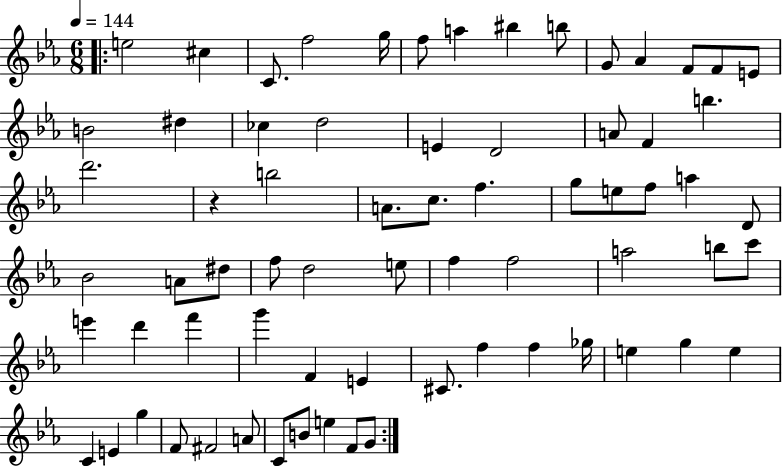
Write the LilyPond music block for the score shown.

{
  \clef treble
  \numericTimeSignature
  \time 6/8
  \key ees \major
  \tempo 4 = 144
  \repeat volta 2 { \bar ".|:" e''2 cis''4 | c'8. f''2 g''16 | f''8 a''4 bis''4 b''8 | g'8 aes'4 f'8 f'8 e'8 | \break b'2 dis''4 | ces''4 d''2 | e'4 d'2 | a'8 f'4 b''4. | \break d'''2. | r4 b''2 | a'8. c''8. f''4. | g''8 e''8 f''8 a''4 d'8 | \break bes'2 a'8 dis''8 | f''8 d''2 e''8 | f''4 f''2 | a''2 b''8 c'''8 | \break e'''4 d'''4 f'''4 | g'''4 f'4 e'4 | cis'8. f''4 f''4 ges''16 | e''4 g''4 e''4 | \break c'4 e'4 g''4 | f'8 fis'2 a'8 | c'8 b'8 e''4 f'8 g'8 | }
}